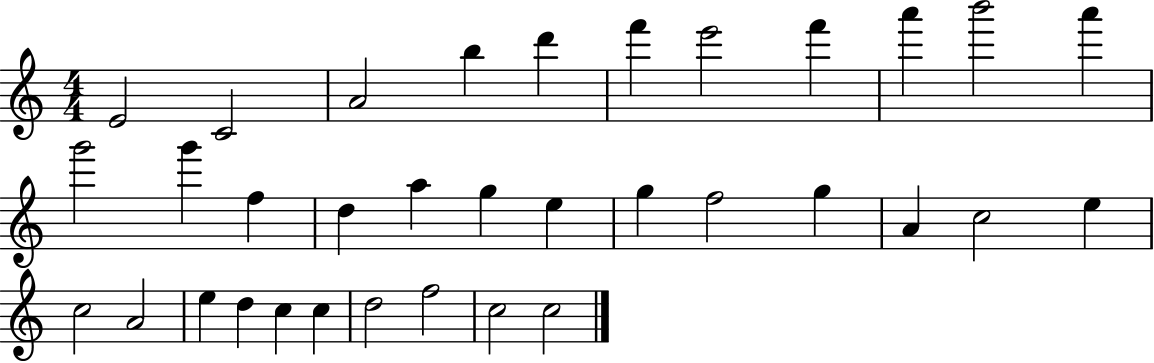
E4/h C4/h A4/h B5/q D6/q F6/q E6/h F6/q A6/q B6/h A6/q G6/h G6/q F5/q D5/q A5/q G5/q E5/q G5/q F5/h G5/q A4/q C5/h E5/q C5/h A4/h E5/q D5/q C5/q C5/q D5/h F5/h C5/h C5/h